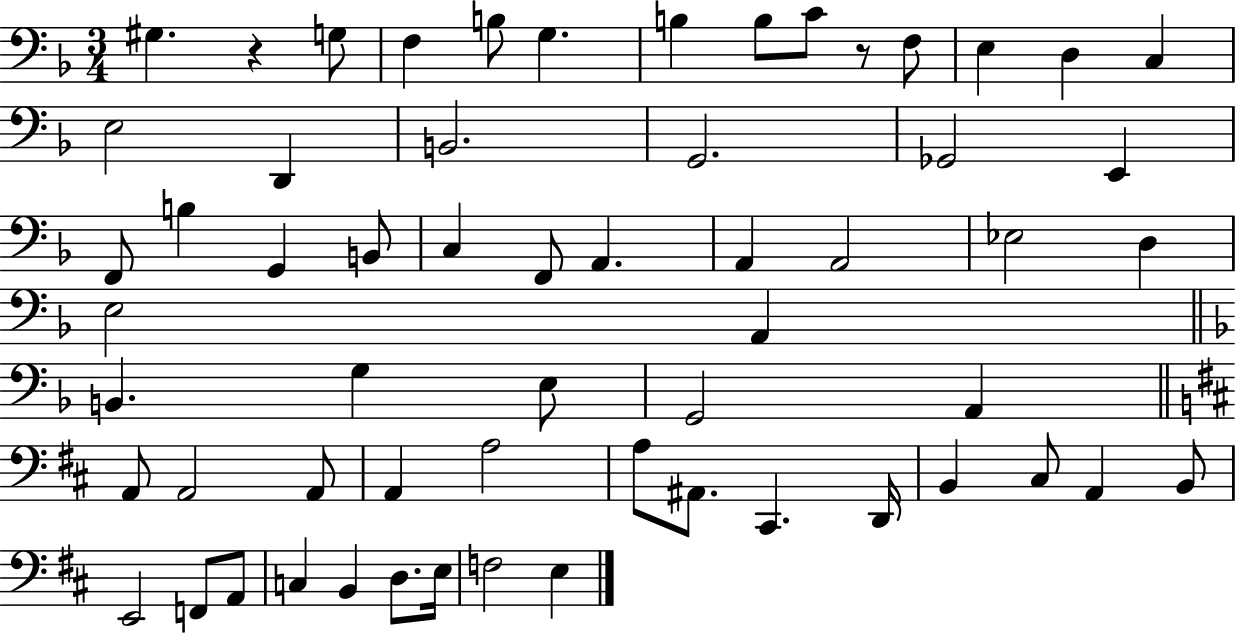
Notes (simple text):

G#3/q. R/q G3/e F3/q B3/e G3/q. B3/q B3/e C4/e R/e F3/e E3/q D3/q C3/q E3/h D2/q B2/h. G2/h. Gb2/h E2/q F2/e B3/q G2/q B2/e C3/q F2/e A2/q. A2/q A2/h Eb3/h D3/q E3/h A2/q B2/q. G3/q E3/e G2/h A2/q A2/e A2/h A2/e A2/q A3/h A3/e A#2/e. C#2/q. D2/s B2/q C#3/e A2/q B2/e E2/h F2/e A2/e C3/q B2/q D3/e. E3/s F3/h E3/q